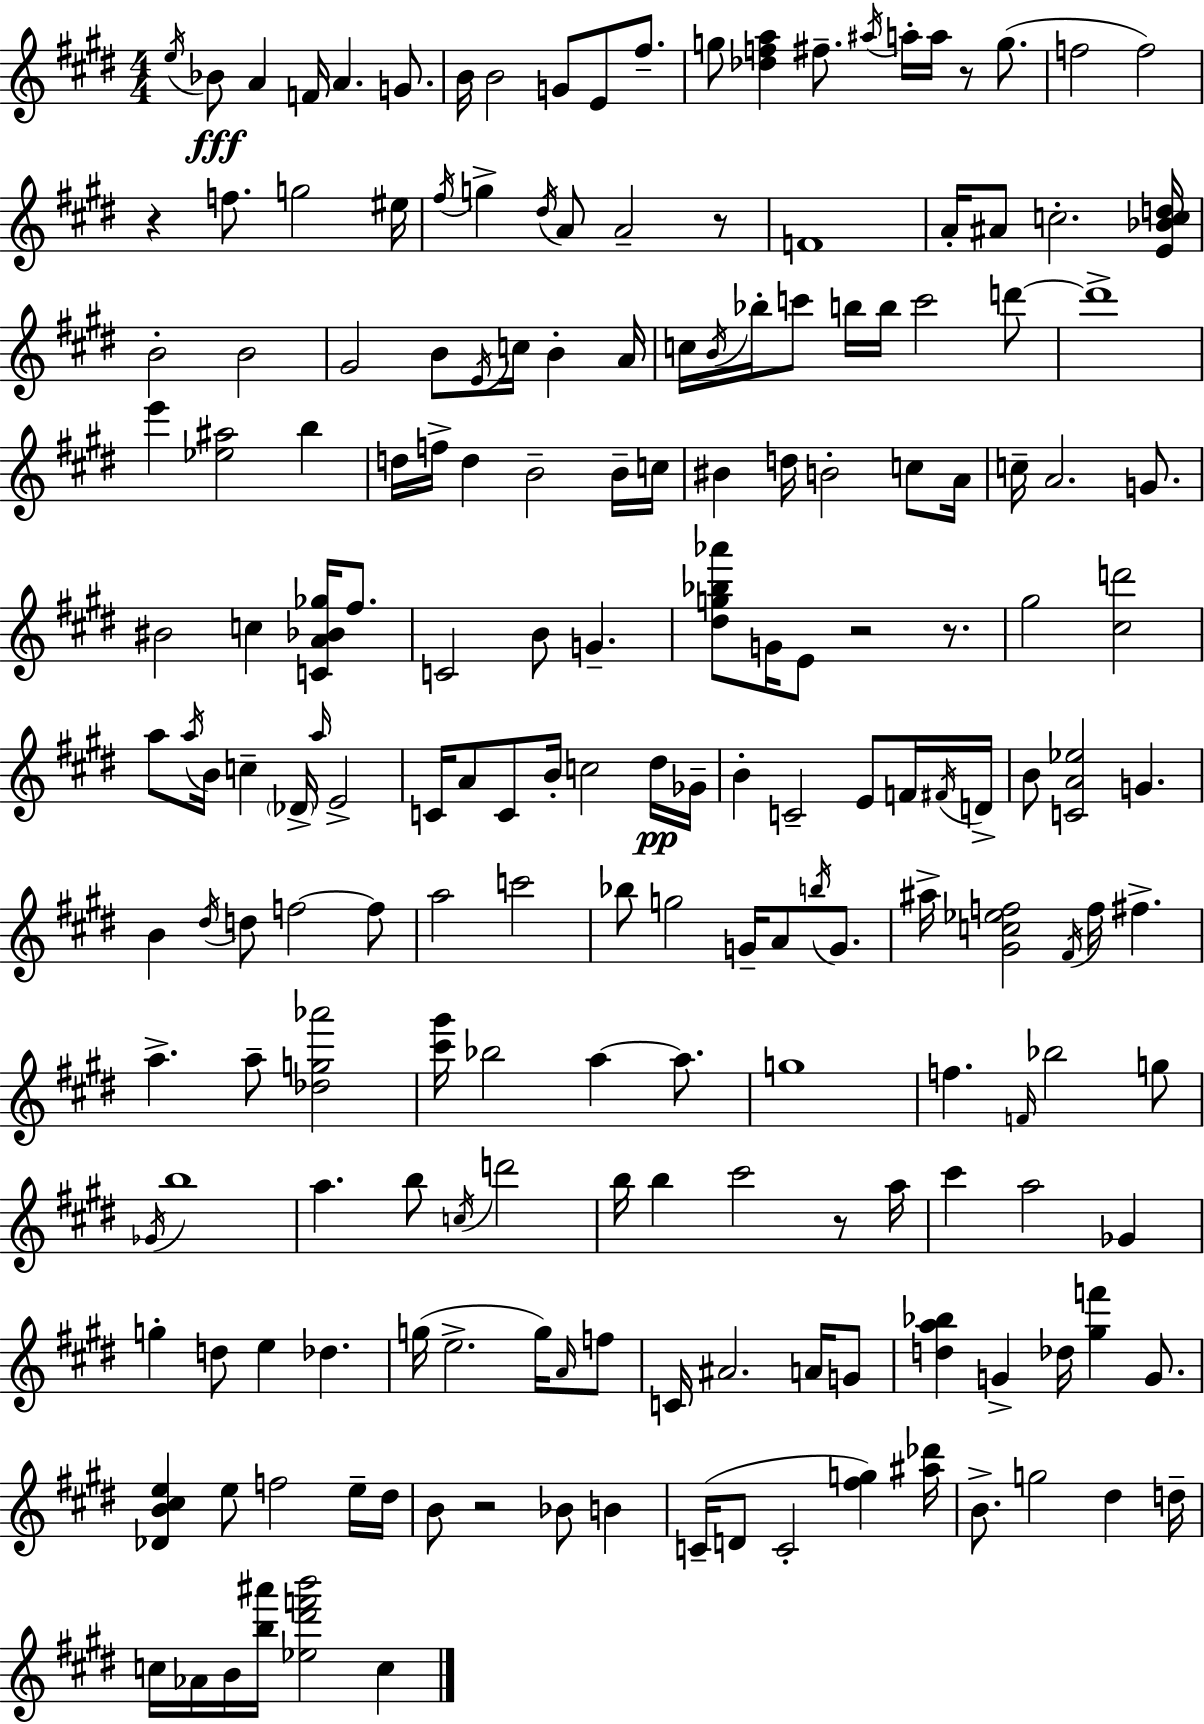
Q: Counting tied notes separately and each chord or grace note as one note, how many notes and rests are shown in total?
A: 193